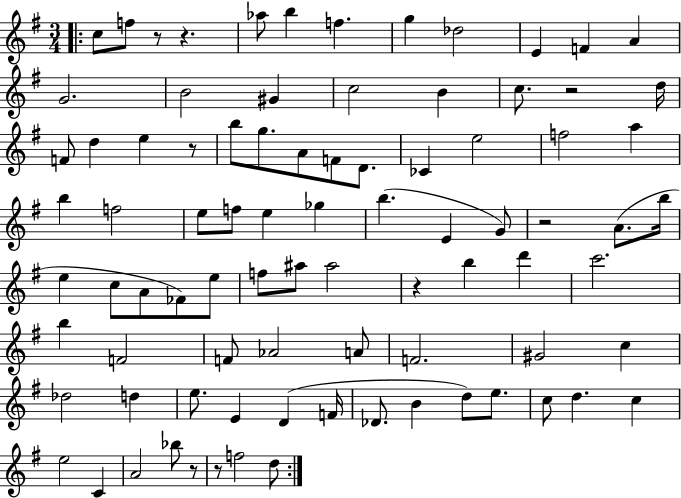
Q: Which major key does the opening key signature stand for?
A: G major